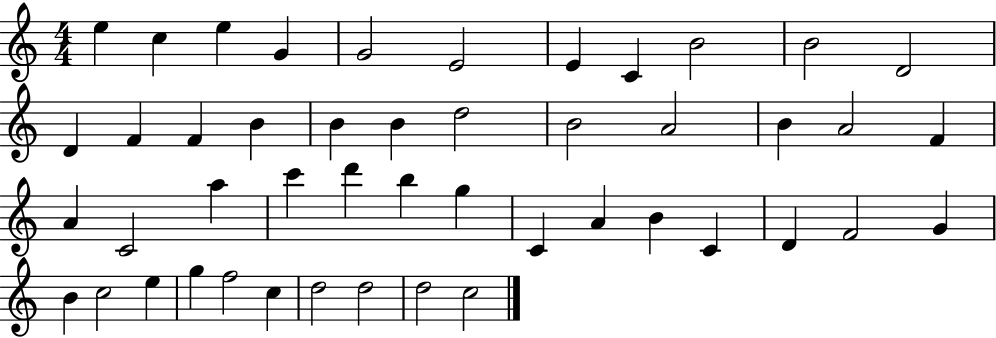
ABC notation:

X:1
T:
M:4/4
L:1/8
K:C
e2 c2 e2 G2 | G4 E4 | E2 C2 B4 | B4 D4 |
D2 F2 F2 B2 | B2 B2 d4 | B4 A4 | B2 A4 F2 |
A2 C4 a2 | c'2 d'2 b2 g2 | C2 A2 B2 C2 | D2 F4 G2 |
B2 c4 e2 | g2 f4 c2 | d4 d4 | d4 c4 |]